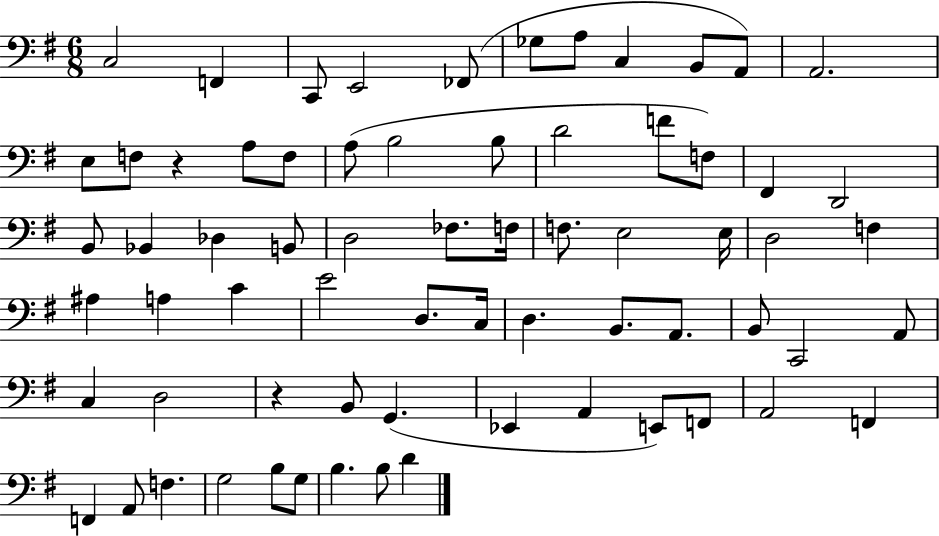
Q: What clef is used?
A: bass